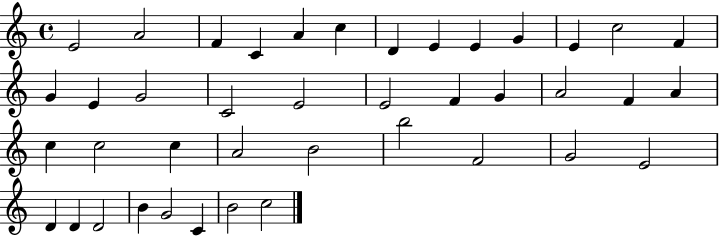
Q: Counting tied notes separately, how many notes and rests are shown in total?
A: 41